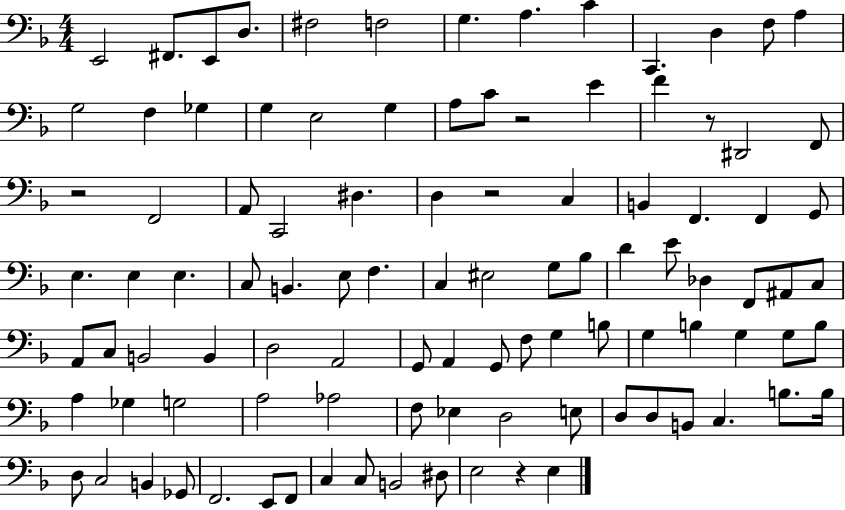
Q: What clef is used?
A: bass